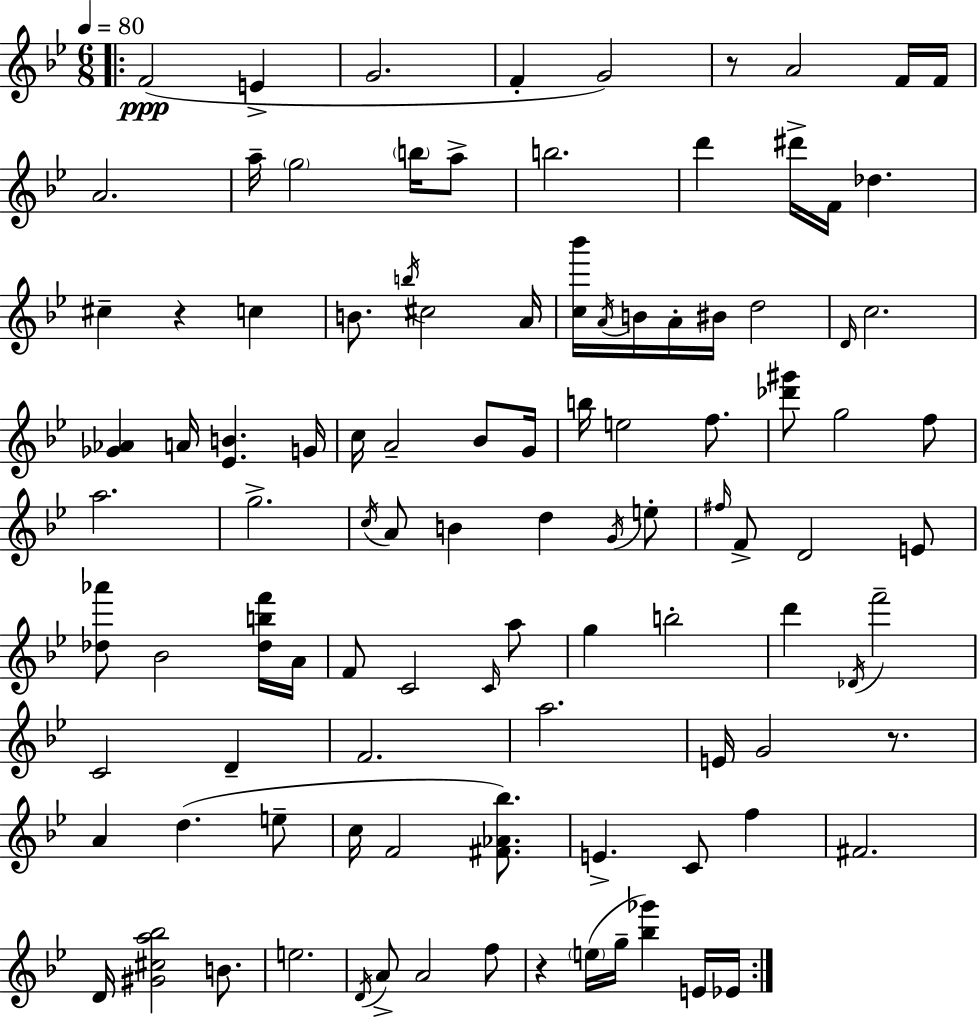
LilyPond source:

{
  \clef treble
  \numericTimeSignature
  \time 6/8
  \key bes \major
  \tempo 4 = 80
  \repeat volta 2 { \bar ".|:" f'2(\ppp e'4-> | g'2. | f'4-. g'2) | r8 a'2 f'16 f'16 | \break a'2. | a''16-- \parenthesize g''2 \parenthesize b''16 a''8-> | b''2. | d'''4 dis'''16-> f'16 des''4. | \break cis''4-- r4 c''4 | b'8. \acciaccatura { b''16 } cis''2 a'16 | <c'' bes'''>16 \acciaccatura { a'16 } b'16 a'16-. bis'16 d''2 | \grace { d'16 } c''2. | \break <ges' aes'>4 a'16 <ees' b'>4. g'16 | c''16 a'2-- bes'8 g'16 | b''16 e''2 f''8. | <des''' gis'''>8 g''2 f''8 | \break a''2. | g''2.-> | \acciaccatura { c''16 } a'8 b'4 d''4 \acciaccatura { g'16 } e''8-. | \grace { fis''16 } f'8-> d'2 e'8 | \break <des'' aes'''>8 bes'2 <des'' b'' f'''>16 a'16 | f'8 c'2 \grace { c'16 } a''8 | g''4 b''2-. | d'''4 \acciaccatura { des'16 } f'''2-- | \break c'2 d'4-- | f'2. | a''2. | e'16 g'2 r8. | \break a'4 d''4.( e''8-- | c''16 f'2 <fis' aes' bes''>8.) | e'4.-> c'8 f''4 | fis'2. | \break d'16 <gis' cis'' a'' bes''>2 b'8. | e''2. | \acciaccatura { d'16 } a'8-> a'2 f''8 | r4 \parenthesize e''16( g''16-- <bes'' ges'''>4) e'16 ees'16 | \break }
}